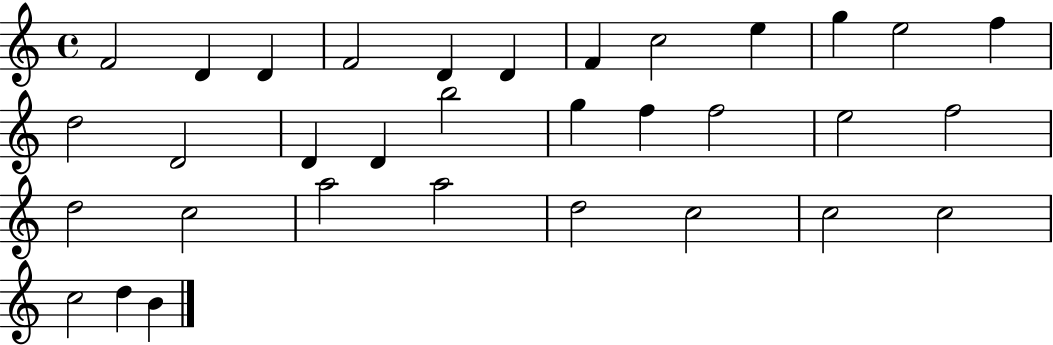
F4/h D4/q D4/q F4/h D4/q D4/q F4/q C5/h E5/q G5/q E5/h F5/q D5/h D4/h D4/q D4/q B5/h G5/q F5/q F5/h E5/h F5/h D5/h C5/h A5/h A5/h D5/h C5/h C5/h C5/h C5/h D5/q B4/q